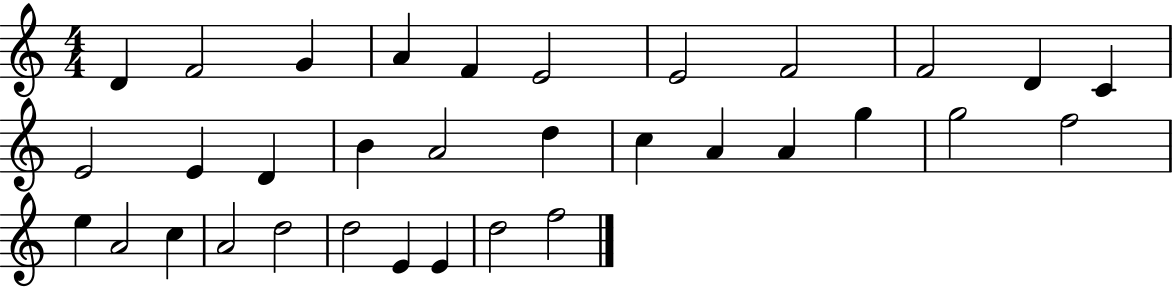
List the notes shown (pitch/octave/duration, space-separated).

D4/q F4/h G4/q A4/q F4/q E4/h E4/h F4/h F4/h D4/q C4/q E4/h E4/q D4/q B4/q A4/h D5/q C5/q A4/q A4/q G5/q G5/h F5/h E5/q A4/h C5/q A4/h D5/h D5/h E4/q E4/q D5/h F5/h